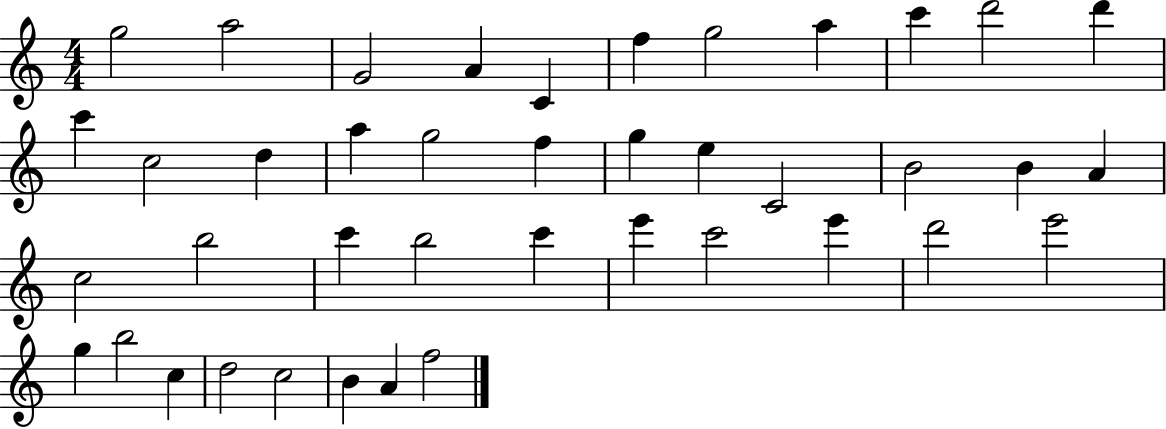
X:1
T:
M:4/4
L:1/8
K:C
g4 a4 | G4 A2 C2 | f2 g4 a2 | c'2 d'4 d'2 |
c'2 c4 d2 | a2 g4 f2 | g2 e2 C4 | B4 B2 A2 |
c4 b4 | c'2 b4 c'2 | e'2 c'4 e'2 | d'4 e'4 |
g2 b4 c2 | d4 c4 | B2 A2 f4 |]